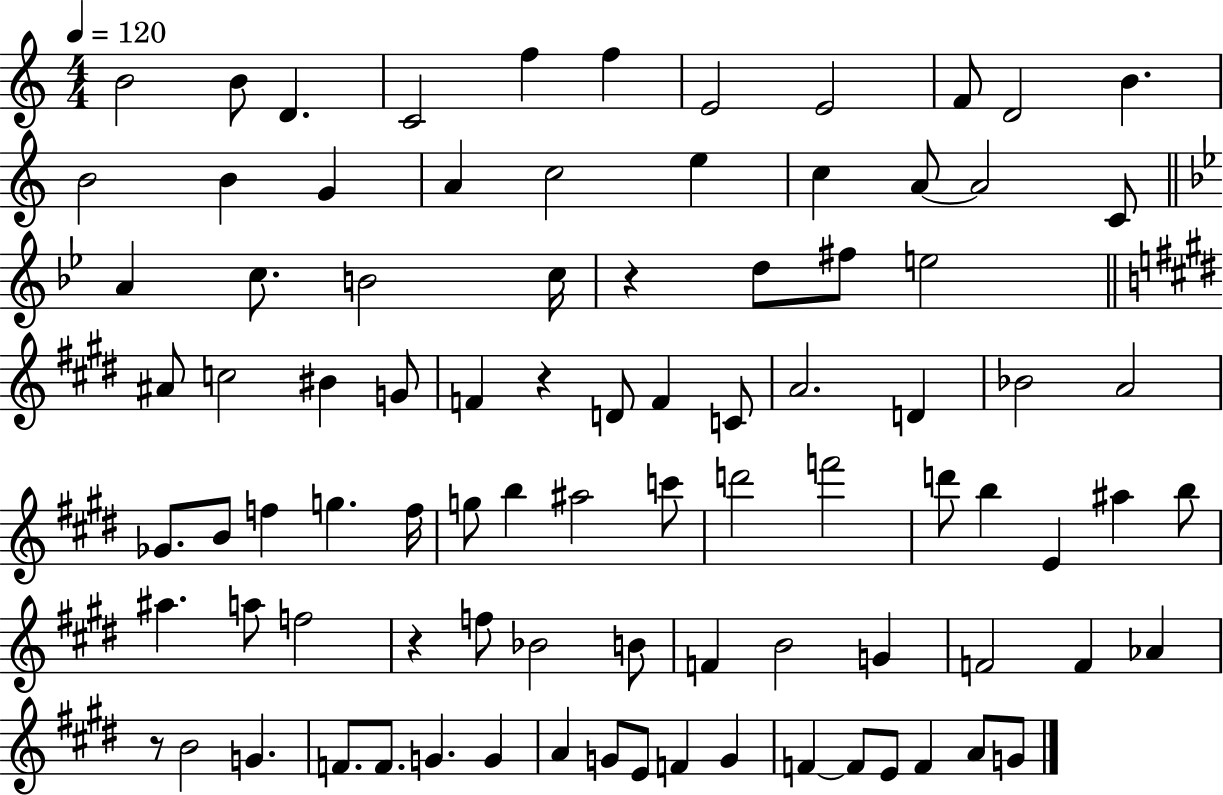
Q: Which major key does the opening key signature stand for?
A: C major